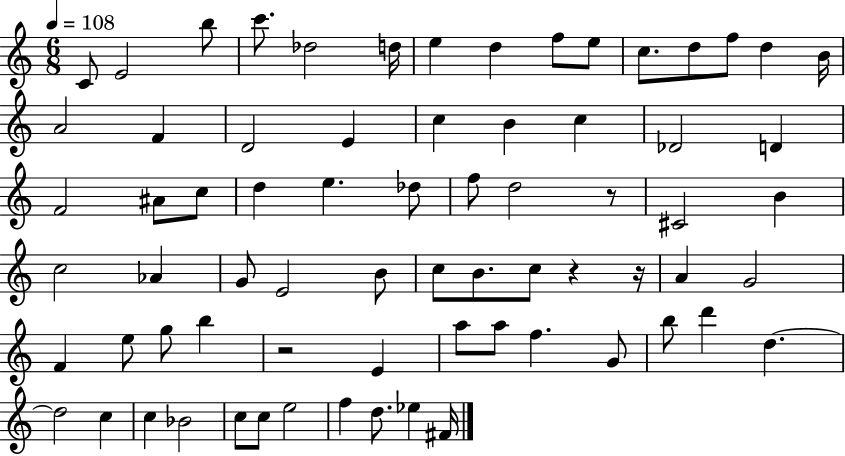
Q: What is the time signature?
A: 6/8